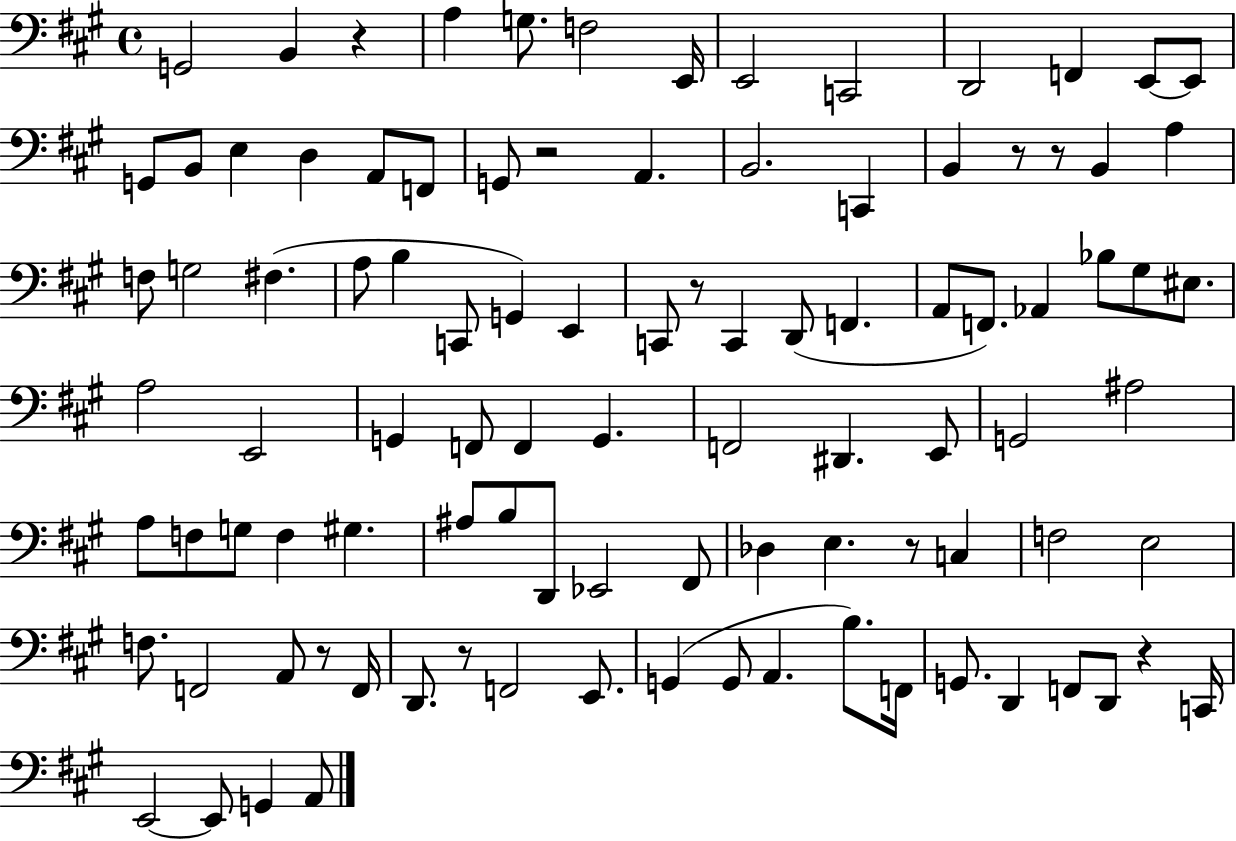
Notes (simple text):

G2/h B2/q R/q A3/q G3/e. F3/h E2/s E2/h C2/h D2/h F2/q E2/e E2/e G2/e B2/e E3/q D3/q A2/e F2/e G2/e R/h A2/q. B2/h. C2/q B2/q R/e R/e B2/q A3/q F3/e G3/h F#3/q. A3/e B3/q C2/e G2/q E2/q C2/e R/e C2/q D2/e F2/q. A2/e F2/e. Ab2/q Bb3/e G#3/e E#3/e. A3/h E2/h G2/q F2/e F2/q G2/q. F2/h D#2/q. E2/e G2/h A#3/h A3/e F3/e G3/e F3/q G#3/q. A#3/e B3/e D2/e Eb2/h F#2/e Db3/q E3/q. R/e C3/q F3/h E3/h F3/e. F2/h A2/e R/e F2/s D2/e. R/e F2/h E2/e. G2/q G2/e A2/q. B3/e. F2/s G2/e. D2/q F2/e D2/e R/q C2/s E2/h E2/e G2/q A2/e